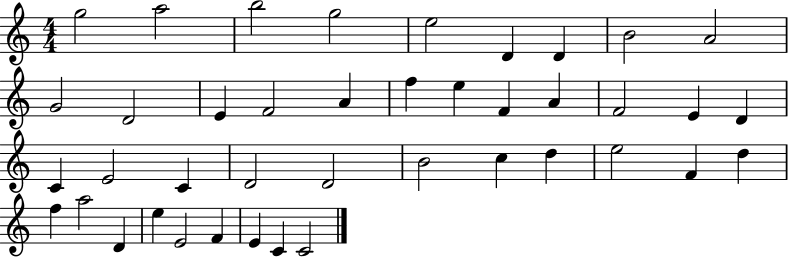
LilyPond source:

{
  \clef treble
  \numericTimeSignature
  \time 4/4
  \key c \major
  g''2 a''2 | b''2 g''2 | e''2 d'4 d'4 | b'2 a'2 | \break g'2 d'2 | e'4 f'2 a'4 | f''4 e''4 f'4 a'4 | f'2 e'4 d'4 | \break c'4 e'2 c'4 | d'2 d'2 | b'2 c''4 d''4 | e''2 f'4 d''4 | \break f''4 a''2 d'4 | e''4 e'2 f'4 | e'4 c'4 c'2 | \bar "|."
}